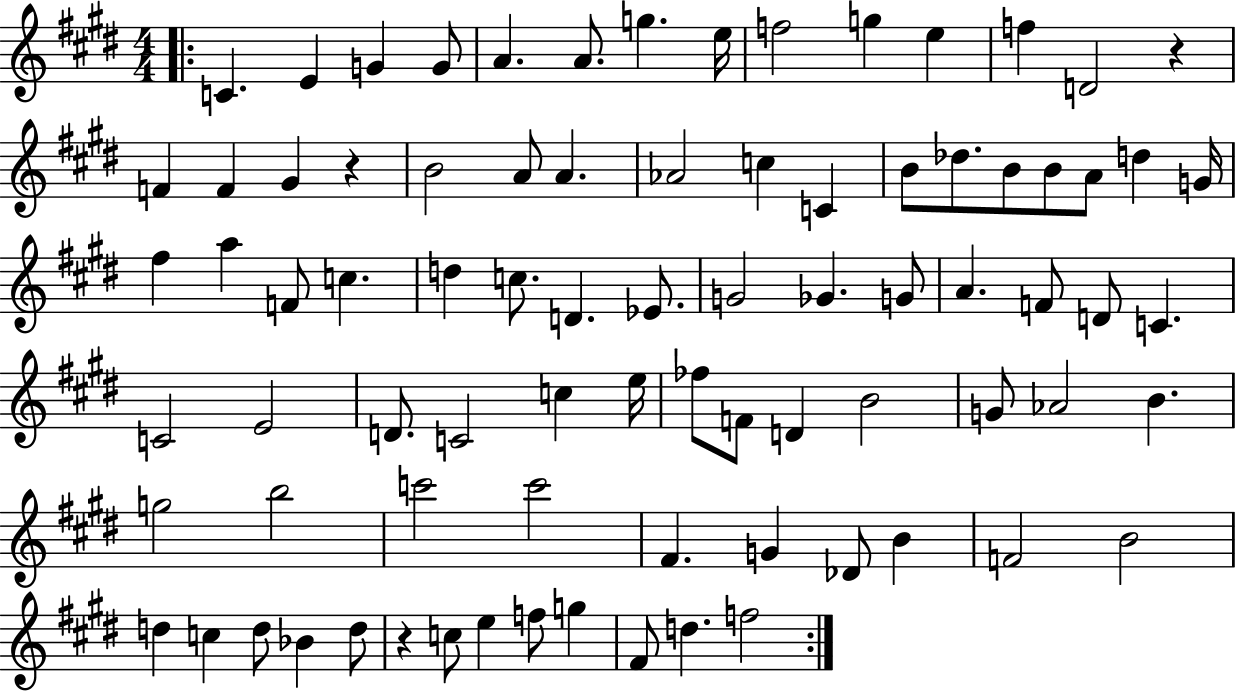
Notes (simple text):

C4/q. E4/q G4/q G4/e A4/q. A4/e. G5/q. E5/s F5/h G5/q E5/q F5/q D4/h R/q F4/q F4/q G#4/q R/q B4/h A4/e A4/q. Ab4/h C5/q C4/q B4/e Db5/e. B4/e B4/e A4/e D5/q G4/s F#5/q A5/q F4/e C5/q. D5/q C5/e. D4/q. Eb4/e. G4/h Gb4/q. G4/e A4/q. F4/e D4/e C4/q. C4/h E4/h D4/e. C4/h C5/q E5/s Fb5/e F4/e D4/q B4/h G4/e Ab4/h B4/q. G5/h B5/h C6/h C6/h F#4/q. G4/q Db4/e B4/q F4/h B4/h D5/q C5/q D5/e Bb4/q D5/e R/q C5/e E5/q F5/e G5/q F#4/e D5/q. F5/h